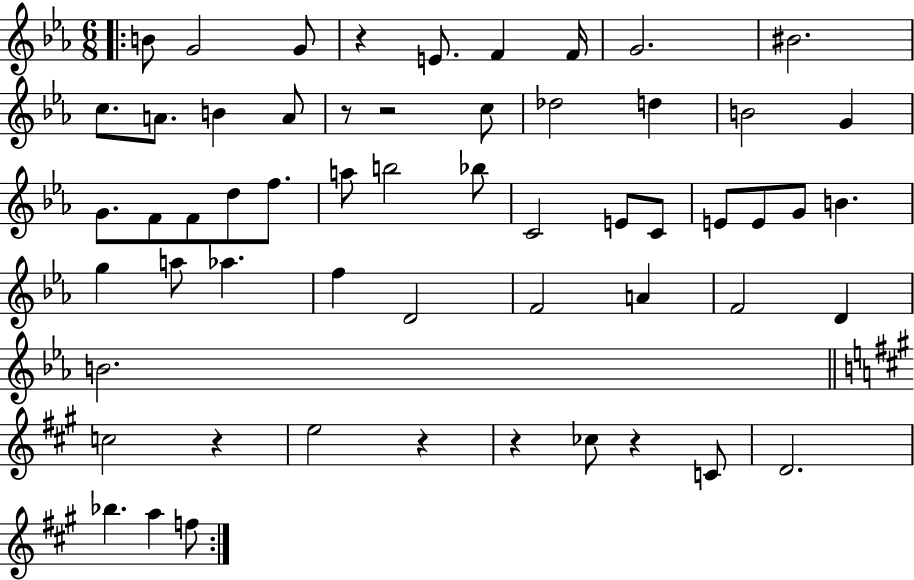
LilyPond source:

{
  \clef treble
  \numericTimeSignature
  \time 6/8
  \key ees \major
  \repeat volta 2 { \bar ".|:" b'8 g'2 g'8 | r4 e'8. f'4 f'16 | g'2. | bis'2. | \break c''8. a'8. b'4 a'8 | r8 r2 c''8 | des''2 d''4 | b'2 g'4 | \break g'8. f'8 f'8 d''8 f''8. | a''8 b''2 bes''8 | c'2 e'8 c'8 | e'8 e'8 g'8 b'4. | \break g''4 a''8 aes''4. | f''4 d'2 | f'2 a'4 | f'2 d'4 | \break b'2. | \bar "||" \break \key a \major c''2 r4 | e''2 r4 | r4 ces''8 r4 c'8 | d'2. | \break bes''4. a''4 f''8 | }
}